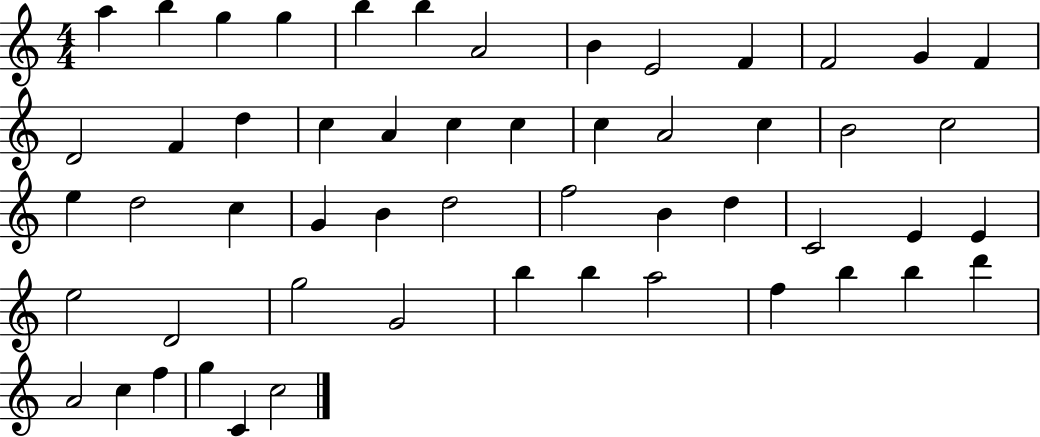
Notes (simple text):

A5/q B5/q G5/q G5/q B5/q B5/q A4/h B4/q E4/h F4/q F4/h G4/q F4/q D4/h F4/q D5/q C5/q A4/q C5/q C5/q C5/q A4/h C5/q B4/h C5/h E5/q D5/h C5/q G4/q B4/q D5/h F5/h B4/q D5/q C4/h E4/q E4/q E5/h D4/h G5/h G4/h B5/q B5/q A5/h F5/q B5/q B5/q D6/q A4/h C5/q F5/q G5/q C4/q C5/h